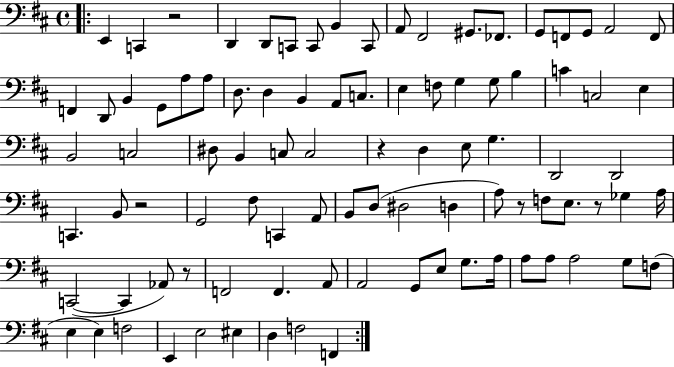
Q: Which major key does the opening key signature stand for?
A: D major